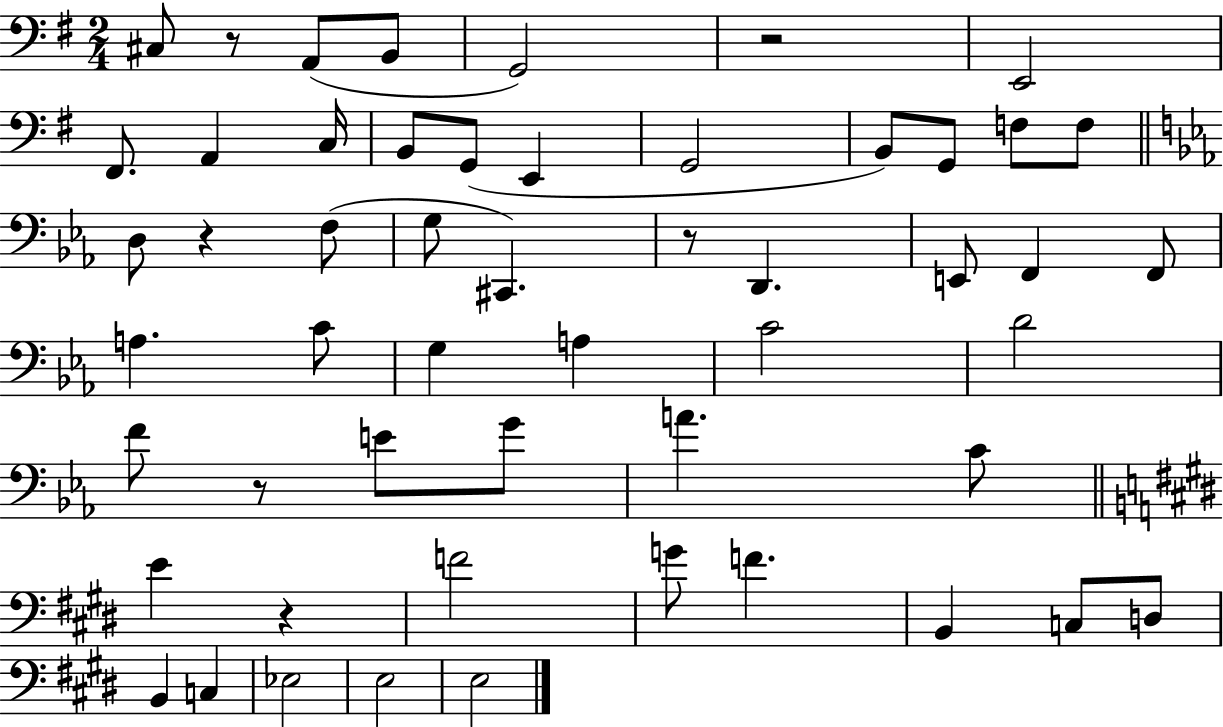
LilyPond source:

{
  \clef bass
  \numericTimeSignature
  \time 2/4
  \key g \major
  cis8 r8 a,8( b,8 | g,2) | r2 | e,2 | \break fis,8. a,4 c16 | b,8 g,8( e,4 | g,2 | b,8) g,8 f8 f8 | \break \bar "||" \break \key ees \major d8 r4 f8( | g8 cis,4.) | r8 d,4. | e,8 f,4 f,8 | \break a4. c'8 | g4 a4 | c'2 | d'2 | \break f'8 r8 e'8 g'8 | a'4. c'8 | \bar "||" \break \key e \major e'4 r4 | f'2 | g'8 f'4. | b,4 c8 d8 | \break b,4 c4 | ees2 | e2 | e2 | \break \bar "|."
}